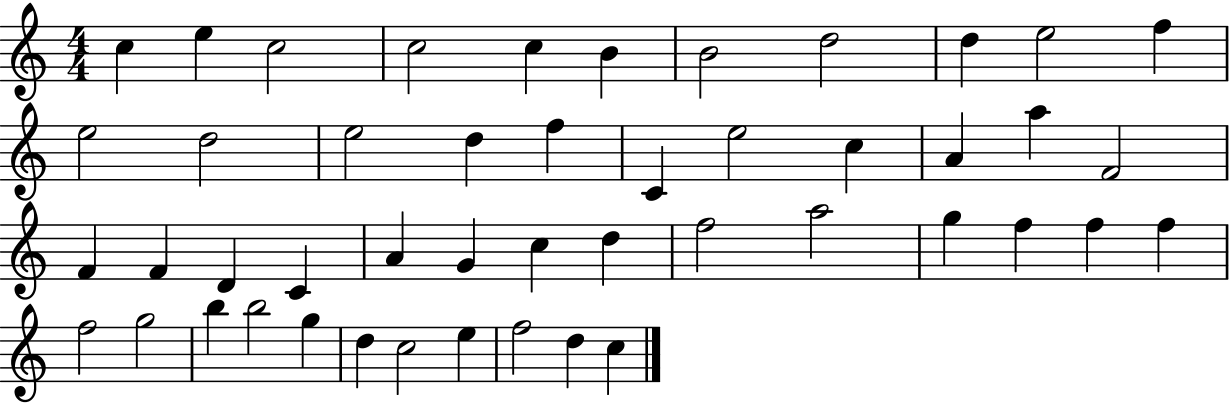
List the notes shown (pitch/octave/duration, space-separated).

C5/q E5/q C5/h C5/h C5/q B4/q B4/h D5/h D5/q E5/h F5/q E5/h D5/h E5/h D5/q F5/q C4/q E5/h C5/q A4/q A5/q F4/h F4/q F4/q D4/q C4/q A4/q G4/q C5/q D5/q F5/h A5/h G5/q F5/q F5/q F5/q F5/h G5/h B5/q B5/h G5/q D5/q C5/h E5/q F5/h D5/q C5/q